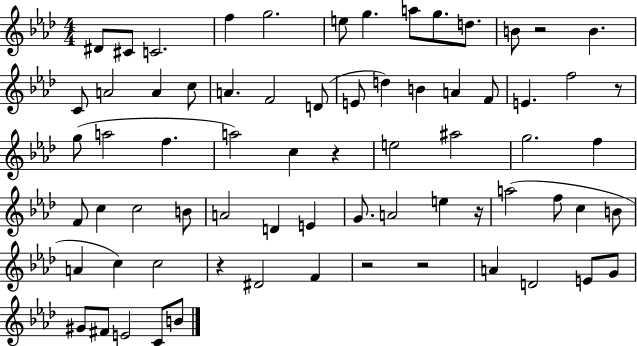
D#4/e C#4/e C4/h. F5/q G5/h. E5/e G5/q. A5/e G5/e. D5/e. B4/e R/h B4/q. C4/e A4/h A4/q C5/e A4/q. F4/h D4/e E4/e D5/q B4/q A4/q F4/e E4/q. F5/h R/e G5/e A5/h F5/q. A5/h C5/q R/q E5/h A#5/h G5/h. F5/q F4/e C5/q C5/h B4/e A4/h D4/q E4/q G4/e. A4/h E5/q R/s A5/h F5/e C5/q B4/e A4/q C5/q C5/h R/q D#4/h F4/q R/h R/h A4/q D4/h E4/e G4/e G#4/e F#4/e E4/h C4/e B4/e